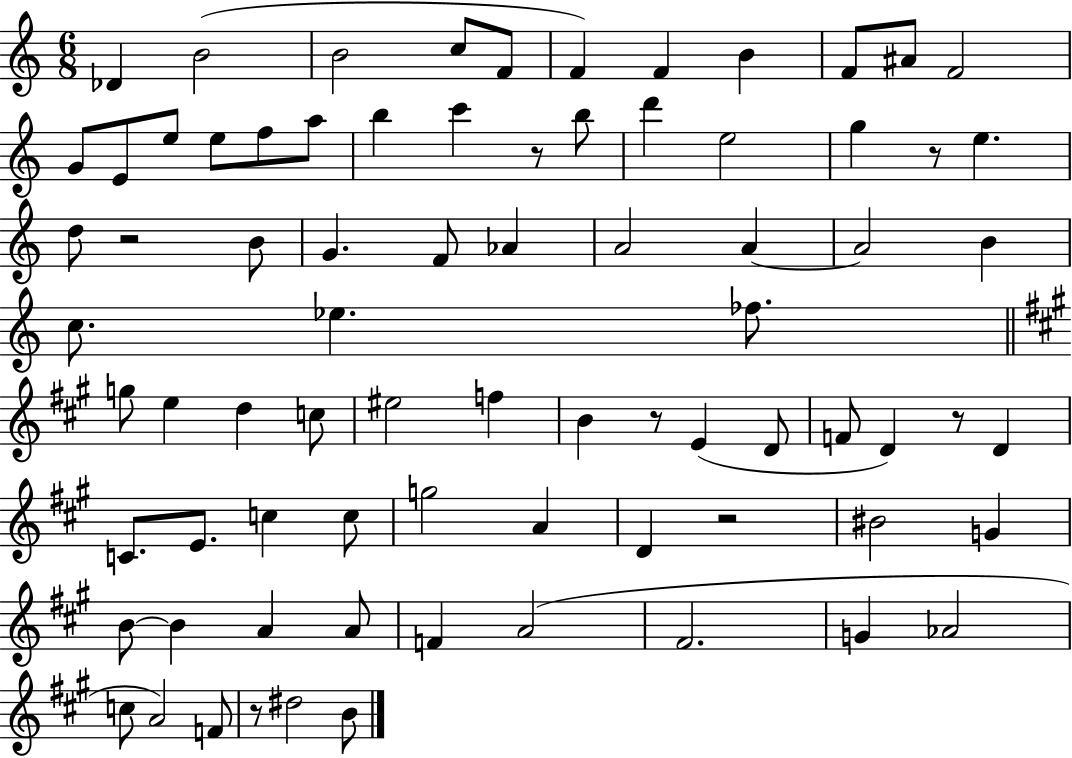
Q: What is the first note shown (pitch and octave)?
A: Db4